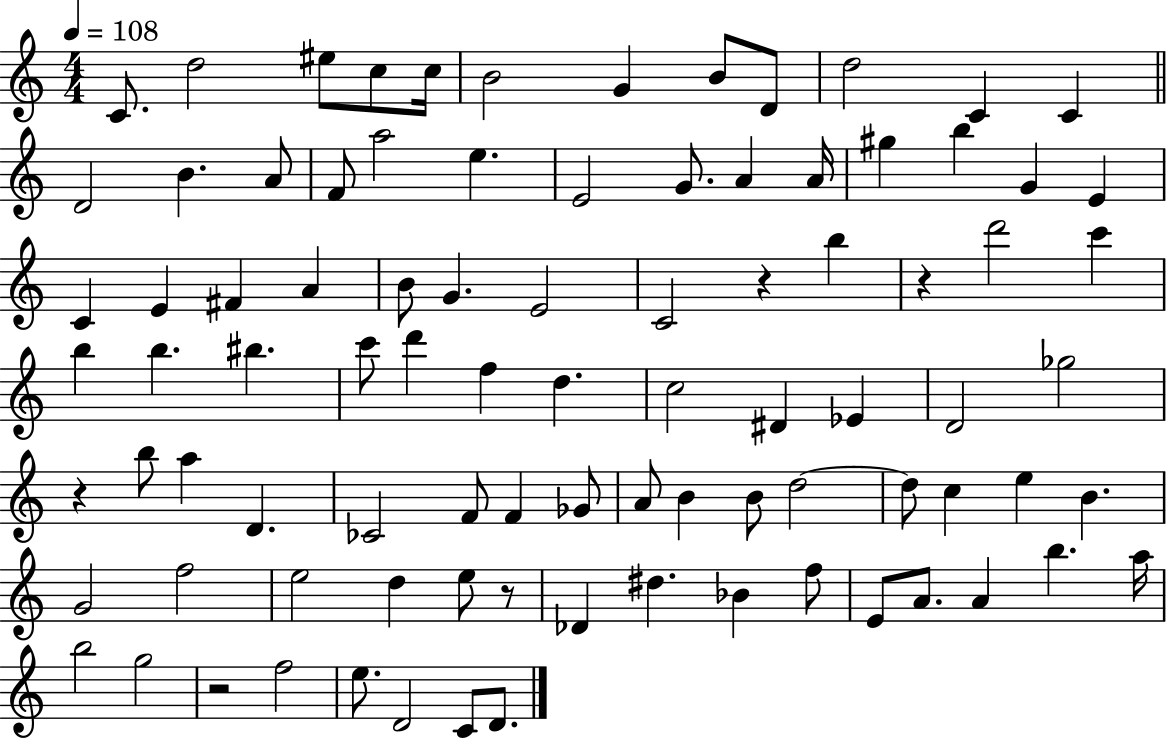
X:1
T:
M:4/4
L:1/8
Q:1/4=108
K:C
C3/2 d4 ^e c c/2 | B4 G2 B D | d4 C2 C2 ||
K:Am
D4 B3 A | F a4 e3 | E4 G3/2 A2 A/2 | ^g2 b2 =G2 E2 |
C2 E2 ^F2 A2 | B G3 E4 | C4 z2 b2 | z2 d'4 c'2 |
b2 b3 ^b3 | c' d'2 f2 d3 | c4 ^D2 _E2 | D4 _g4 |
z2 b a2 D3 | _C4 F F2 _G | A B2 B d4- | d c2 e2 B3 |
G4 f4 | e4 d2 e z | _D2 ^d3 _B2 f | E A3/2 A2 b3 a/2 |
b4 g4 | z4 f4 | e3/2 D4 C D3/2 |]